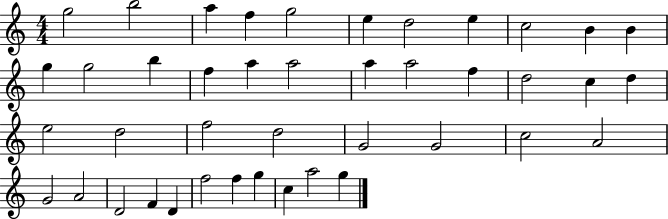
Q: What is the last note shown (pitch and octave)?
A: G5